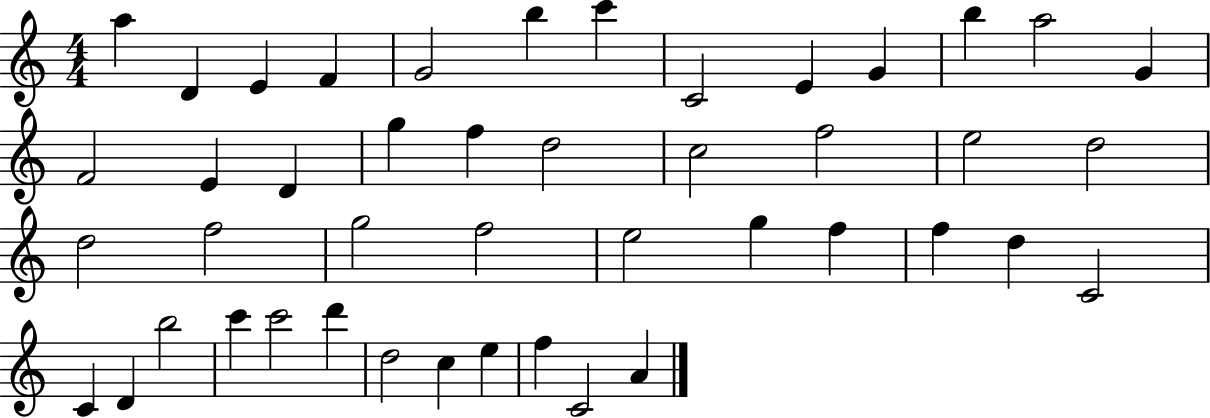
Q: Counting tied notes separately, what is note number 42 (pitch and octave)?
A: E5